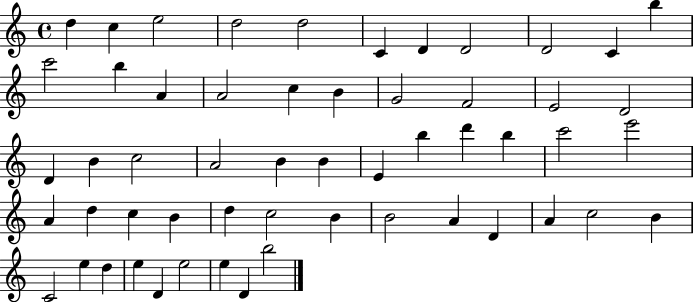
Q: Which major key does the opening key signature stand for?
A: C major